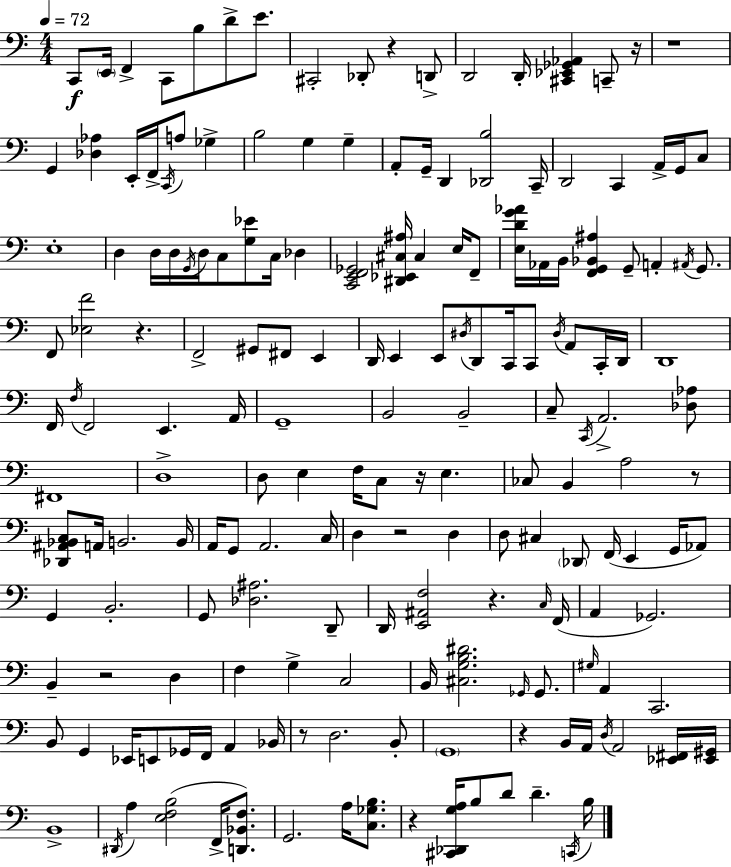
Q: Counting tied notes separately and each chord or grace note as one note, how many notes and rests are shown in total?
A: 181